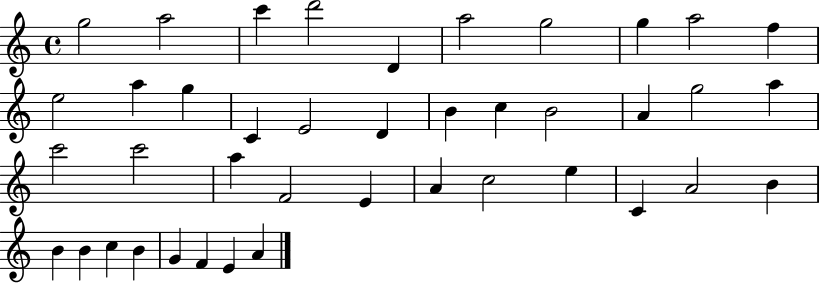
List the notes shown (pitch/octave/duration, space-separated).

G5/h A5/h C6/q D6/h D4/q A5/h G5/h G5/q A5/h F5/q E5/h A5/q G5/q C4/q E4/h D4/q B4/q C5/q B4/h A4/q G5/h A5/q C6/h C6/h A5/q F4/h E4/q A4/q C5/h E5/q C4/q A4/h B4/q B4/q B4/q C5/q B4/q G4/q F4/q E4/q A4/q